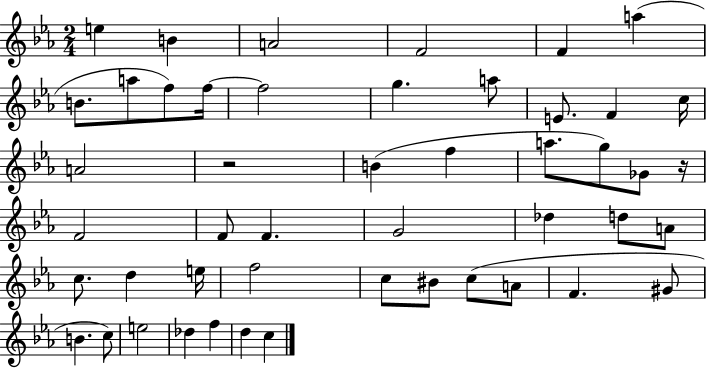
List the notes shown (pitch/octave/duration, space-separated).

E5/q B4/q A4/h F4/h F4/q A5/q B4/e. A5/e F5/e F5/s F5/h G5/q. A5/e E4/e. F4/q C5/s A4/h R/h B4/q F5/q A5/e. G5/e Gb4/e R/s F4/h F4/e F4/q. G4/h Db5/q D5/e A4/e C5/e. D5/q E5/s F5/h C5/e B#4/e C5/e A4/e F4/q. G#4/e B4/q. C5/e E5/h Db5/q F5/q D5/q C5/q